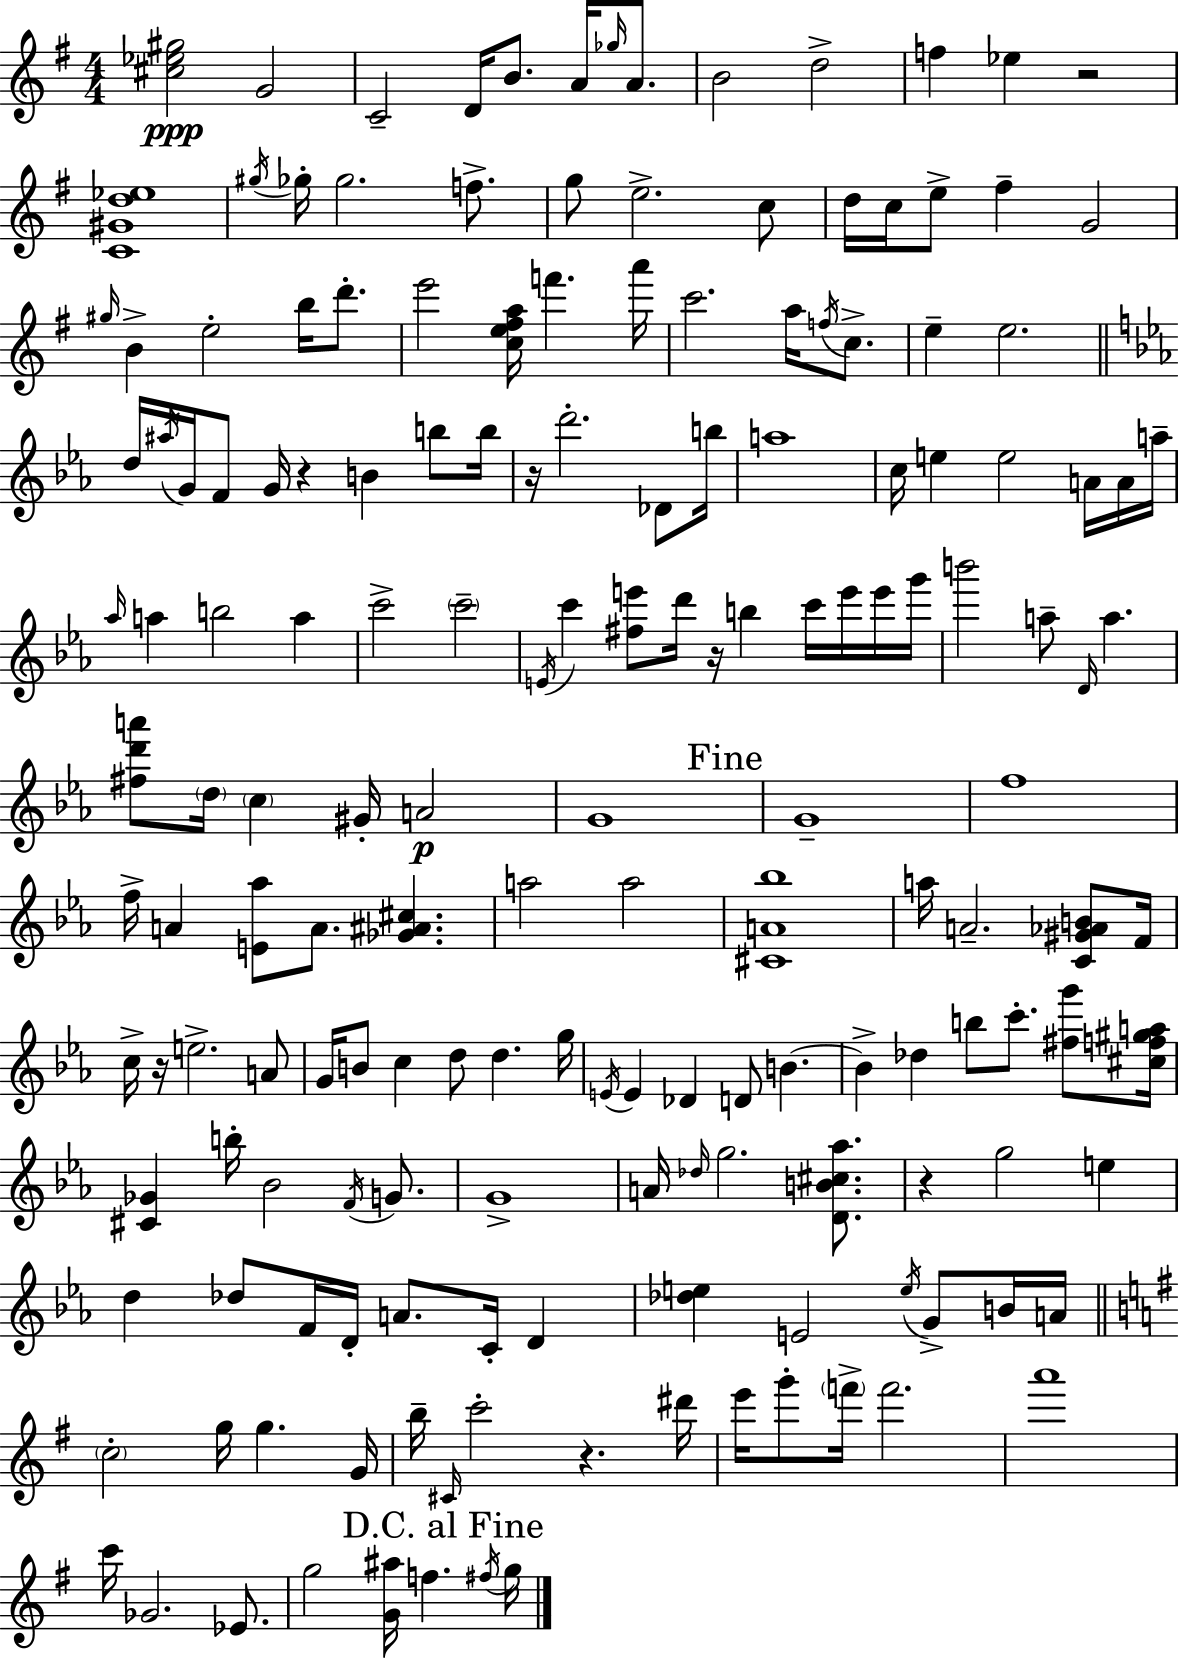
[C#5,Eb5,G#5]/h G4/h C4/h D4/s B4/e. A4/s {Gb5/s} A4/e. B4/h D5/h F5/q Eb5/q R/h [C4,G#4,D5,Eb5]/w {G#5/s} Gb5/s Gb5/h. F5/e. G5/e E5/h. C5/e D5/s C5/s E5/e F#5/q G4/h {G#5/s} B4/q E5/h B5/s D6/e. E6/h [C5,E5,F#5,A5]/s F6/q. A6/s C6/h. A5/s {F5/s} C5/e. E5/q E5/h. D5/s {A#5/s} G4/s F4/e G4/s R/q B4/q B5/e B5/s R/s D6/h. Db4/e B5/s A5/w C5/s E5/q E5/h A4/s A4/s A5/s {Ab5/s} A5/q B5/h A5/q C6/h C6/h {E4/s} C6/q [F#5,E6]/e D6/s R/s B5/q C6/s E6/s E6/s G6/s B6/h A5/e {D4/s} A5/q. [F#5,D6,A6]/e D5/s C5/q G#4/s A4/h G4/w G4/w F5/w F5/s A4/q [E4,Ab5]/e A4/e. [Gb4,A#4,C#5]/q. A5/h A5/h [C#4,A4,Bb5]/w A5/s A4/h. [C4,G#4,Ab4,B4]/e F4/s C5/s R/s E5/h. A4/e G4/s B4/e C5/q D5/e D5/q. G5/s {E4/s} E4/q Db4/q D4/e B4/q. B4/q Db5/q B5/e C6/e. [F#5,G6]/e [C#5,F5,G#5,A5]/s [C#4,Gb4]/q B5/s Bb4/h {F4/s} G4/e. G4/w A4/s {Db5/s} G5/h. [D4,B4,C#5,Ab5]/e. R/q G5/h E5/q D5/q Db5/e F4/s D4/s A4/e. C4/s D4/q [Db5,E5]/q E4/h {E5/s} G4/e B4/s A4/s C5/h G5/s G5/q. G4/s B5/s {C#4/s} C6/h R/q. D#6/s E6/s G6/e F6/s F6/h. A6/w C6/s Gb4/h. Eb4/e. G5/h [G4,A#5]/s F5/q. {F#5/s} G5/s